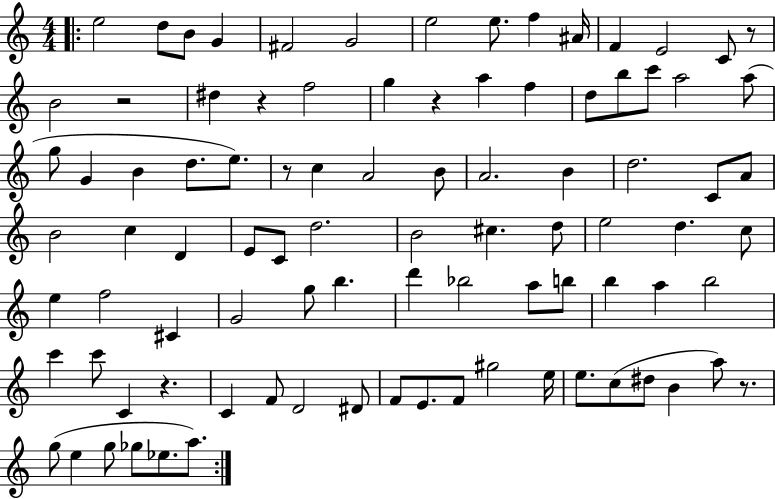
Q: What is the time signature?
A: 4/4